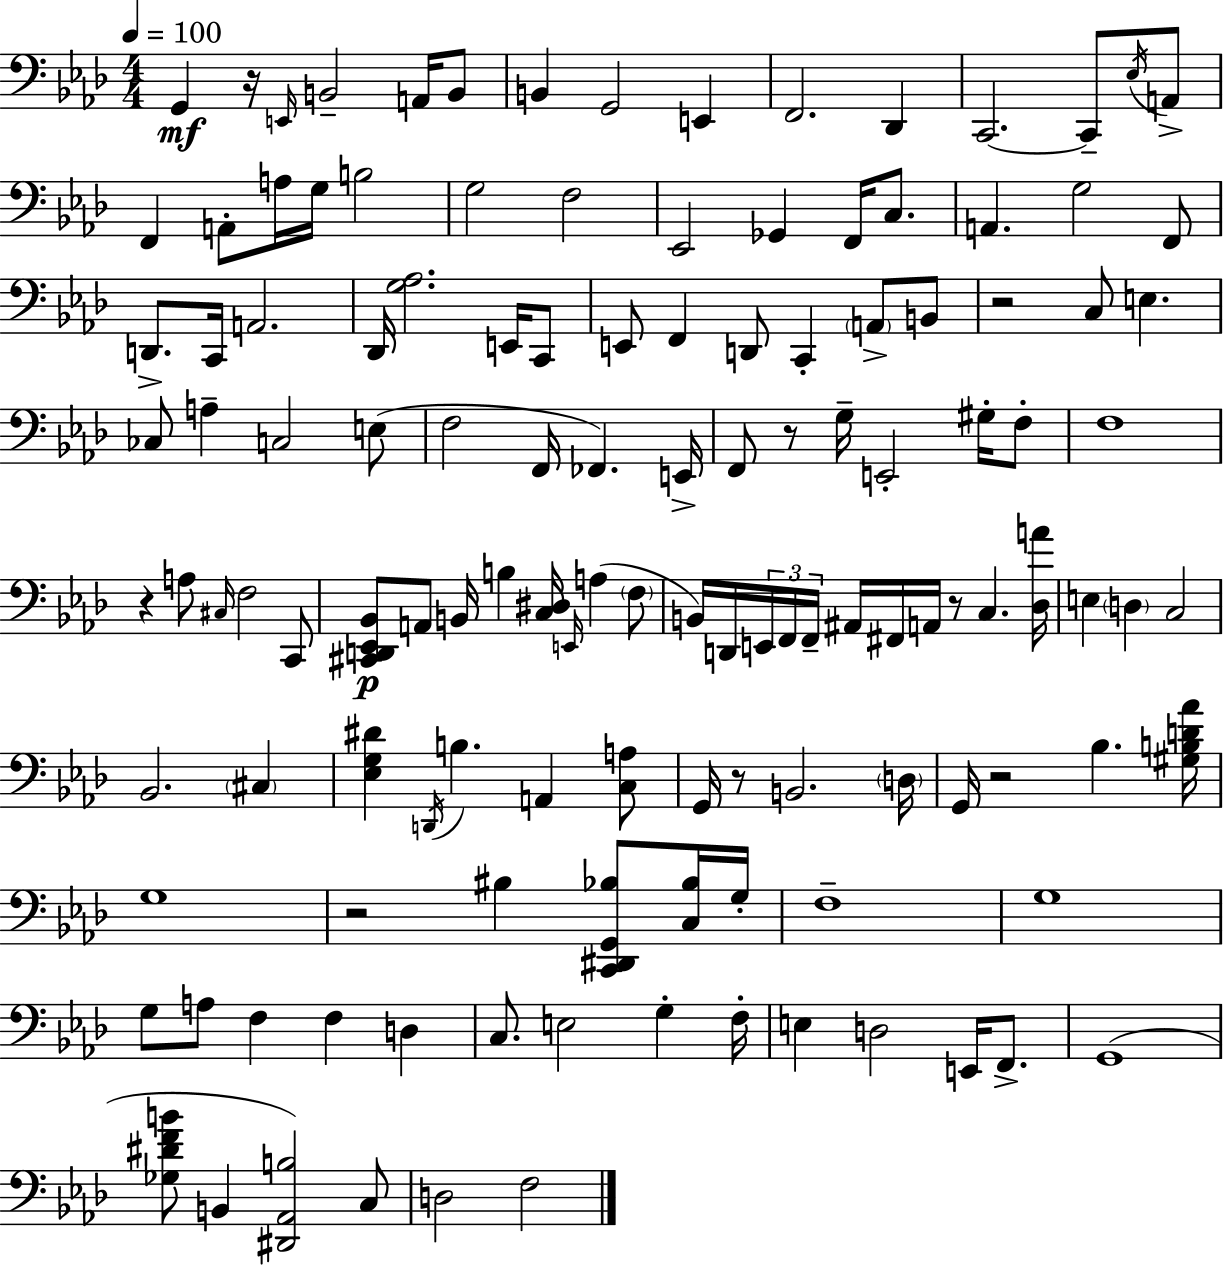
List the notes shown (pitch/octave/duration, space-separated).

G2/q R/s {E2/s} B2/h A2/s B2/e B2/q G2/h E2/q F2/h. Db2/q C2/h. C2/e {Eb3/s} A2/e F2/q A2/e A3/s G3/s B3/h G3/h F3/h Eb2/h Gb2/q F2/s C3/e. A2/q. G3/h F2/e D2/e. C2/s A2/h. Db2/s [G3,Ab3]/h. E2/s C2/e E2/e F2/q D2/e C2/q A2/e B2/e R/h C3/e E3/q. Cb3/e A3/q C3/h E3/e F3/h F2/s Fb2/q. E2/s F2/e R/e G3/s E2/h G#3/s F3/e F3/w R/q A3/e {C#3/s} F3/h C2/e [C#2,D2,Eb2,Bb2]/e A2/e B2/s B3/q [C3,D#3]/s {E2/s} A3/q F3/e B2/s D2/s 3(E2/s F2/s F2/s) A#2/s F#2/s A2/s R/e C3/q. [Db3,A4]/s E3/q D3/q C3/h Bb2/h. C#3/q [Eb3,G3,D#4]/q {D2/s} B3/q. A2/q [C3,A3]/e G2/s R/e B2/h. D3/s G2/s R/h Bb3/q. [G#3,B3,D4,Ab4]/s G3/w R/h B#3/q [C2,D#2,G2,Bb3]/e [C3,Bb3]/s G3/s F3/w G3/w G3/e A3/e F3/q F3/q D3/q C3/e. E3/h G3/q F3/s E3/q D3/h E2/s F2/e. G2/w [Gb3,D#4,F4,B4]/e B2/q [D#2,Ab2,B3]/h C3/e D3/h F3/h